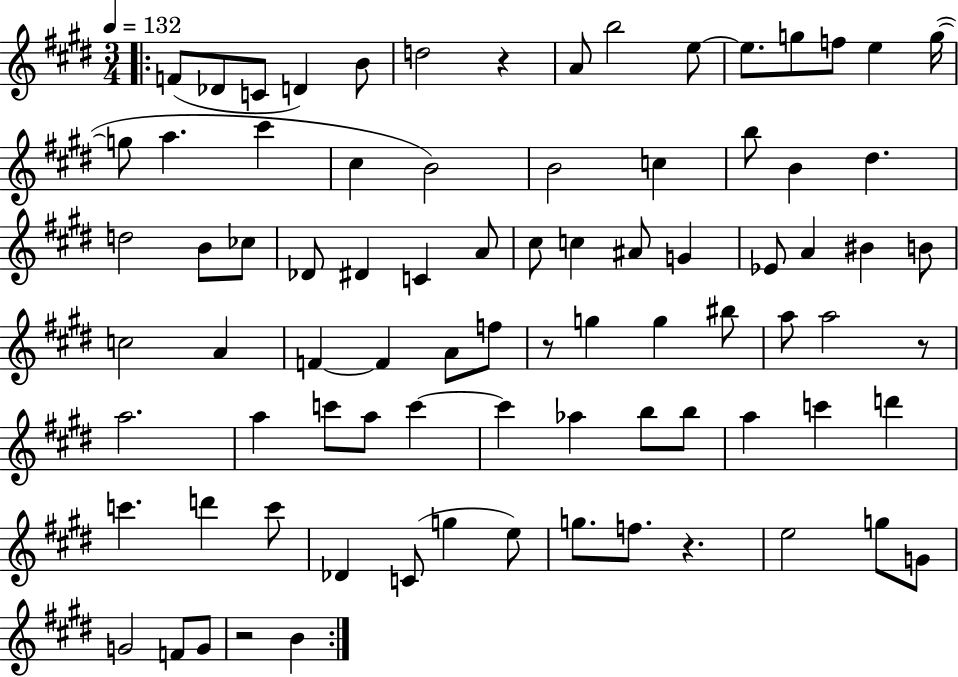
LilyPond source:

{
  \clef treble
  \numericTimeSignature
  \time 3/4
  \key e \major
  \tempo 4 = 132
  \repeat volta 2 { \bar ".|:" f'8( des'8 c'8 d'4) b'8 | d''2 r4 | a'8 b''2 e''8~ | e''8. g''8 f''8 e''4 g''16~( | \break g''8 a''4. cis'''4 | cis''4 b'2) | b'2 c''4 | b''8 b'4 dis''4. | \break d''2 b'8 ces''8 | des'8 dis'4 c'4 a'8 | cis''8 c''4 ais'8 g'4 | ees'8 a'4 bis'4 b'8 | \break c''2 a'4 | f'4~ f'4 a'8 f''8 | r8 g''4 g''4 bis''8 | a''8 a''2 r8 | \break a''2. | a''4 c'''8 a''8 c'''4~ | c'''4 aes''4 b''8 b''8 | a''4 c'''4 d'''4 | \break c'''4. d'''4 c'''8 | des'4 c'8( g''4 e''8) | g''8. f''8. r4. | e''2 g''8 g'8 | \break g'2 f'8 g'8 | r2 b'4 | }
}